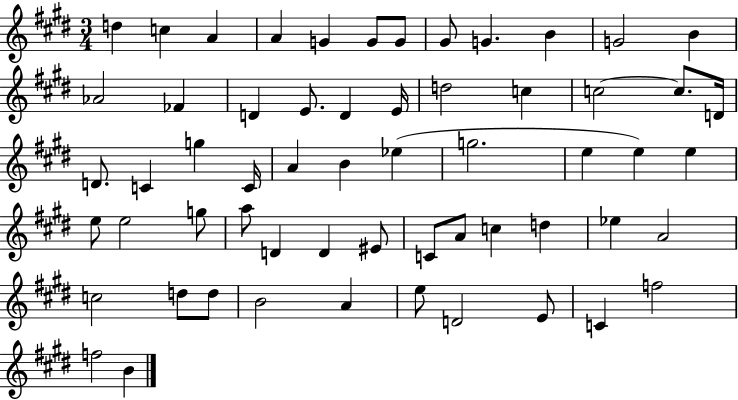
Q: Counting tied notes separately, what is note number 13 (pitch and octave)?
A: Ab4